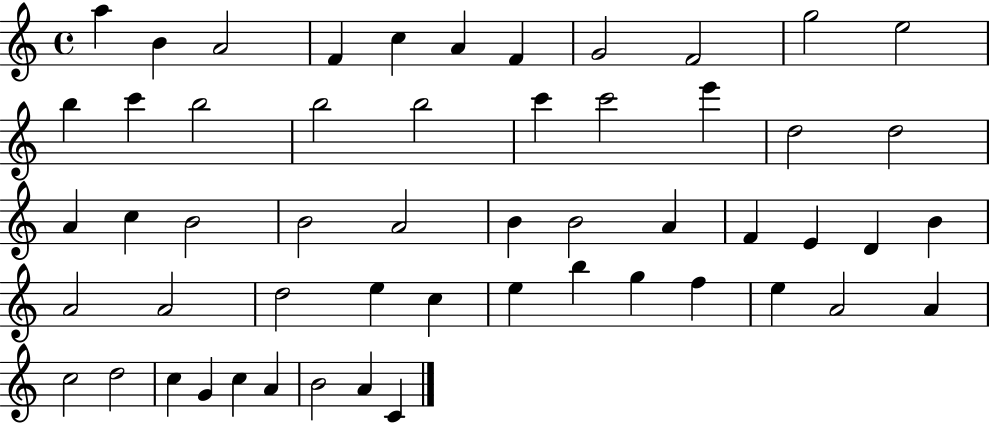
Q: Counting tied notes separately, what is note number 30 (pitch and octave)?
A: F4